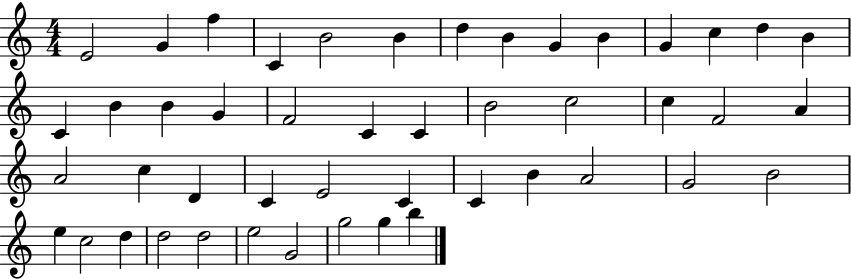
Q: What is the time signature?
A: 4/4